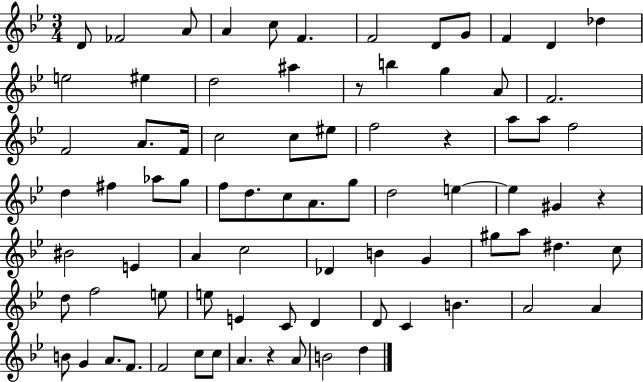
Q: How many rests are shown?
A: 4